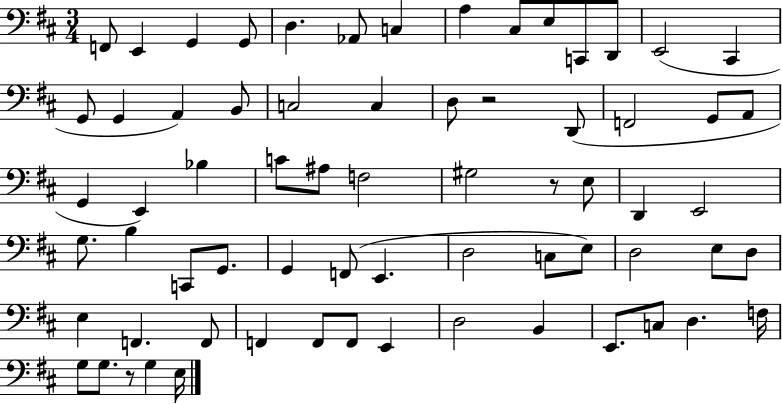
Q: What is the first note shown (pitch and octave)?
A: F2